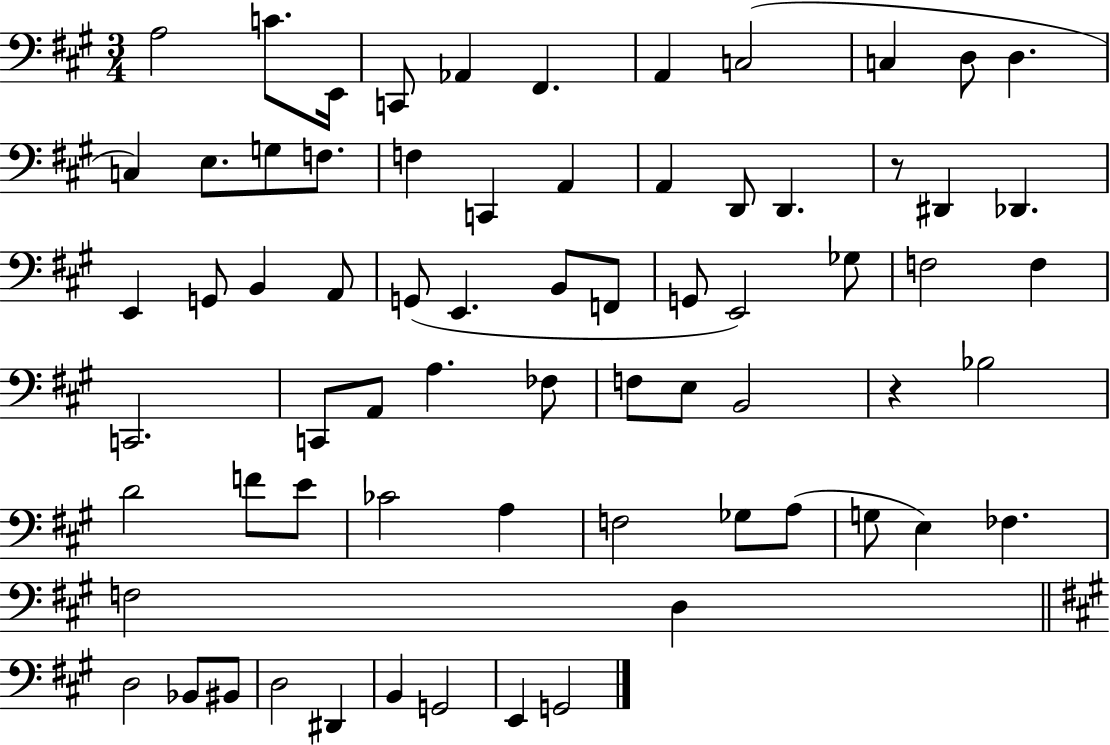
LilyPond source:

{
  \clef bass
  \numericTimeSignature
  \time 3/4
  \key a \major
  a2 c'8. e,16 | c,8 aes,4 fis,4. | a,4 c2( | c4 d8 d4. | \break c4) e8. g8 f8. | f4 c,4 a,4 | a,4 d,8 d,4. | r8 dis,4 des,4. | \break e,4 g,8 b,4 a,8 | g,8( e,4. b,8 f,8 | g,8 e,2) ges8 | f2 f4 | \break c,2. | c,8 a,8 a4. fes8 | f8 e8 b,2 | r4 bes2 | \break d'2 f'8 e'8 | ces'2 a4 | f2 ges8 a8( | g8 e4) fes4. | \break f2 d4 | \bar "||" \break \key a \major d2 bes,8 bis,8 | d2 dis,4 | b,4 g,2 | e,4 g,2 | \break \bar "|."
}